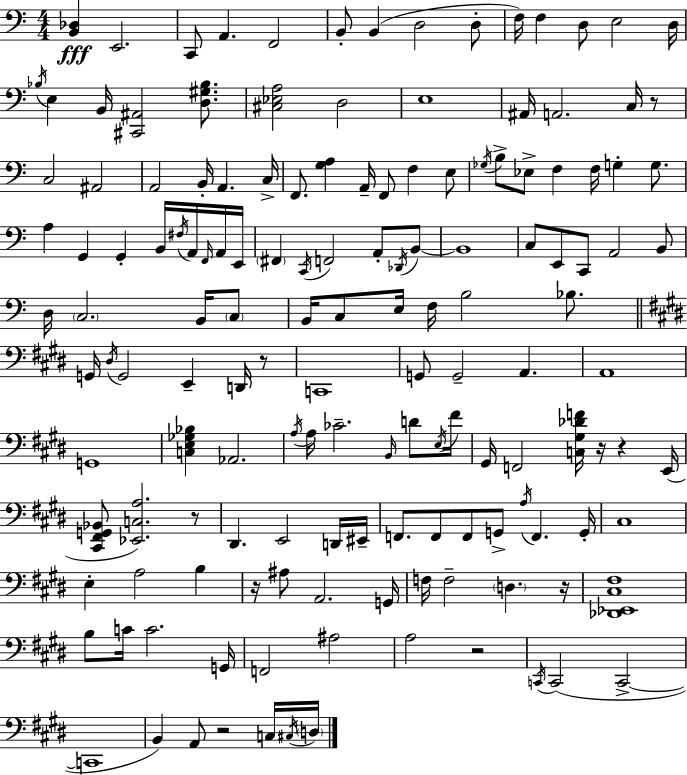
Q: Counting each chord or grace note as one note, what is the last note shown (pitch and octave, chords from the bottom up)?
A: D3